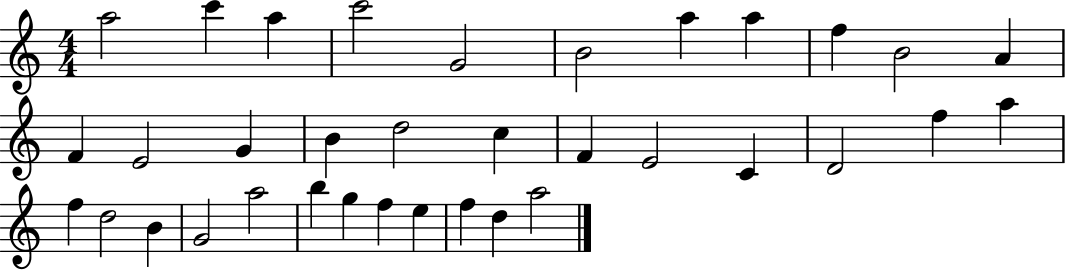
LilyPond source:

{
  \clef treble
  \numericTimeSignature
  \time 4/4
  \key c \major
  a''2 c'''4 a''4 | c'''2 g'2 | b'2 a''4 a''4 | f''4 b'2 a'4 | \break f'4 e'2 g'4 | b'4 d''2 c''4 | f'4 e'2 c'4 | d'2 f''4 a''4 | \break f''4 d''2 b'4 | g'2 a''2 | b''4 g''4 f''4 e''4 | f''4 d''4 a''2 | \break \bar "|."
}